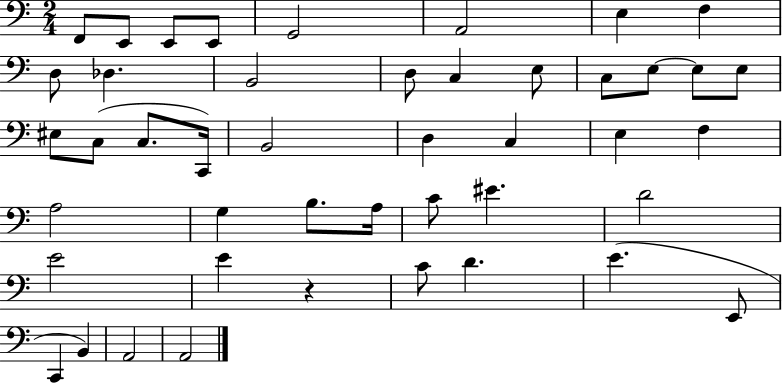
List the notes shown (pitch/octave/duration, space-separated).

F2/e E2/e E2/e E2/e G2/h A2/h E3/q F3/q D3/e Db3/q. B2/h D3/e C3/q E3/e C3/e E3/e E3/e E3/e E#3/e C3/e C3/e. C2/s B2/h D3/q C3/q E3/q F3/q A3/h G3/q B3/e. A3/s C4/e E#4/q. D4/h E4/h E4/q R/q C4/e D4/q. E4/q. E2/e C2/q B2/q A2/h A2/h